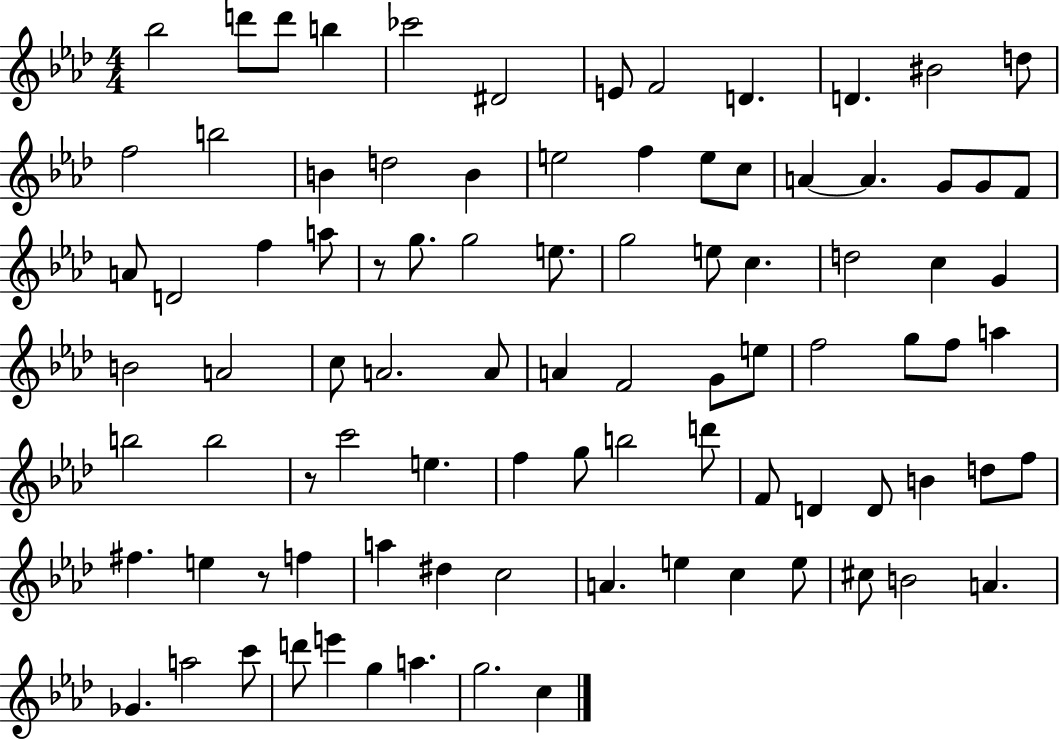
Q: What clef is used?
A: treble